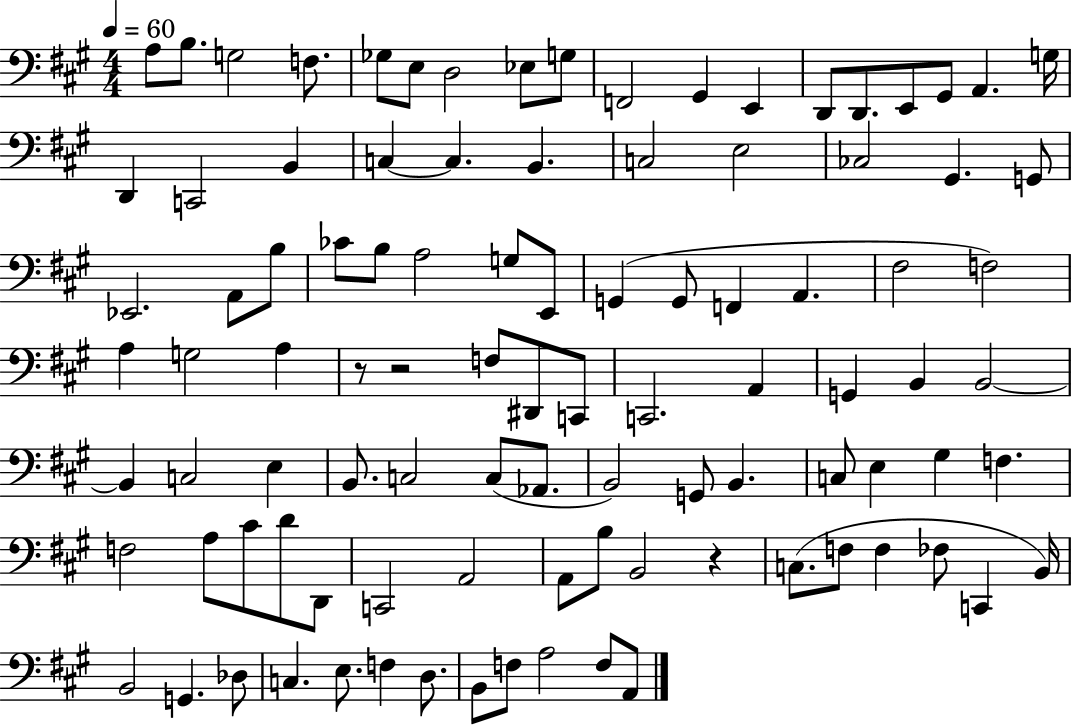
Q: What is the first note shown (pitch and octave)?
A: A3